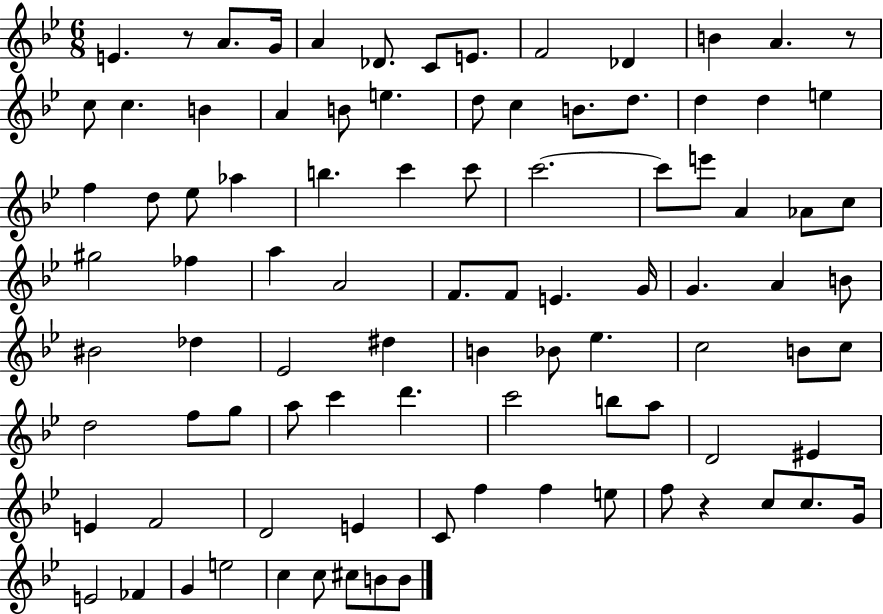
E4/q. R/e A4/e. G4/s A4/q Db4/e. C4/e E4/e. F4/h Db4/q B4/q A4/q. R/e C5/e C5/q. B4/q A4/q B4/e E5/q. D5/e C5/q B4/e. D5/e. D5/q D5/q E5/q F5/q D5/e Eb5/e Ab5/q B5/q. C6/q C6/e C6/h. C6/e E6/e A4/q Ab4/e C5/e G#5/h Fb5/q A5/q A4/h F4/e. F4/e E4/q. G4/s G4/q. A4/q B4/e B#4/h Db5/q Eb4/h D#5/q B4/q Bb4/e Eb5/q. C5/h B4/e C5/e D5/h F5/e G5/e A5/e C6/q D6/q. C6/h B5/e A5/e D4/h E#4/q E4/q F4/h D4/h E4/q C4/e F5/q F5/q E5/e F5/e R/q C5/e C5/e. G4/s E4/h Fb4/q G4/q E5/h C5/q C5/e C#5/e B4/e B4/e